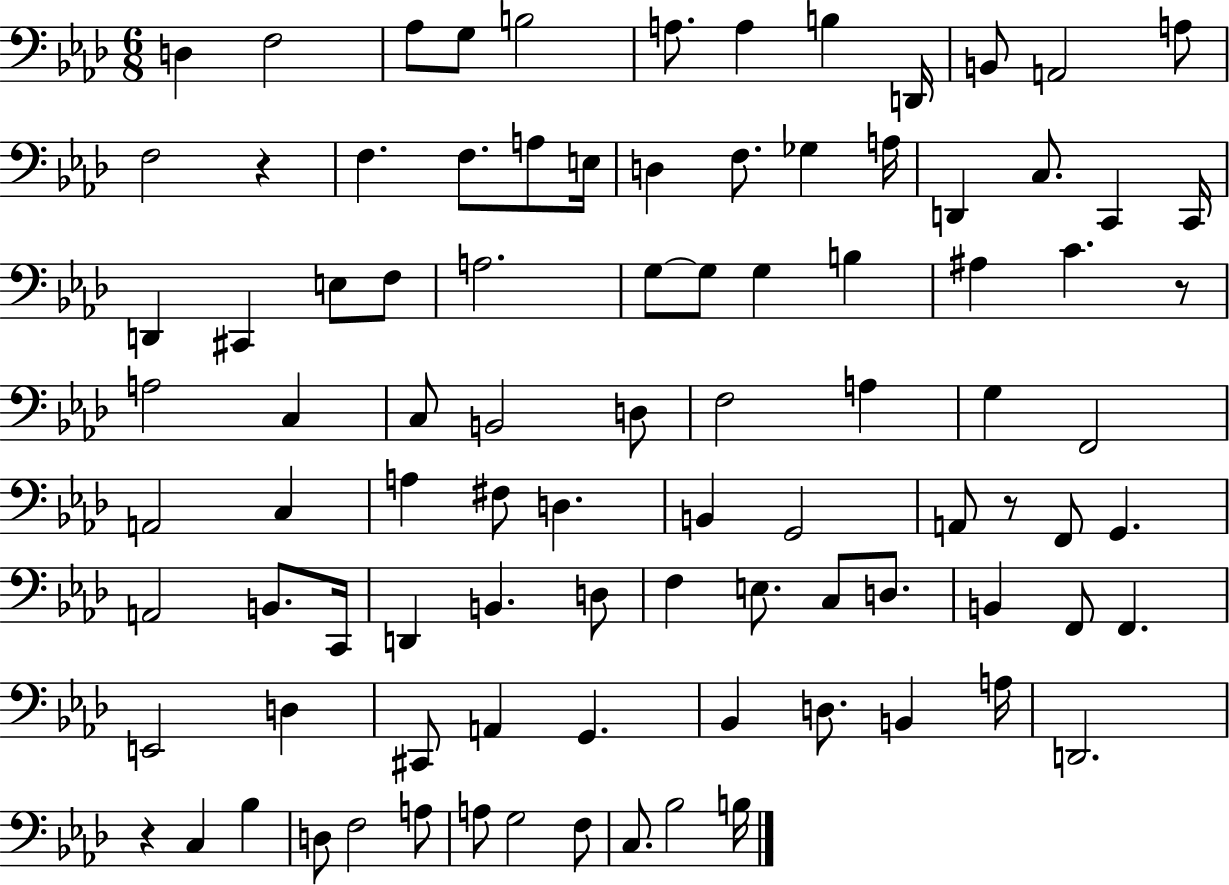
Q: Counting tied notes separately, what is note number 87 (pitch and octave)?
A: C3